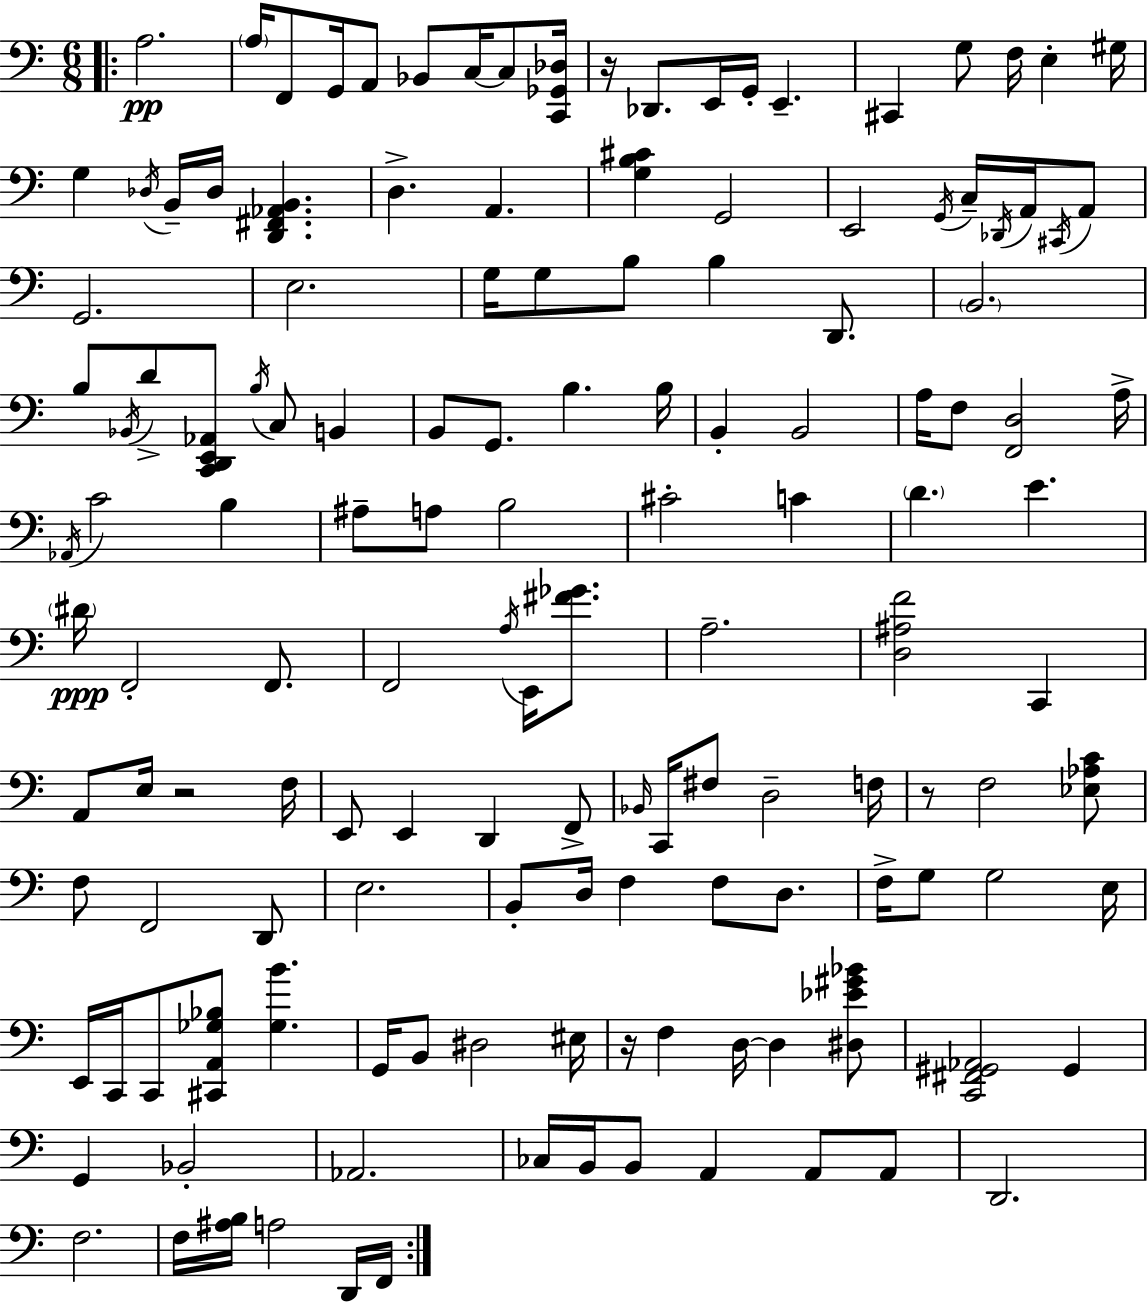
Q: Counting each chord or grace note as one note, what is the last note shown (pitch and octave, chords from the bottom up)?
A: F2